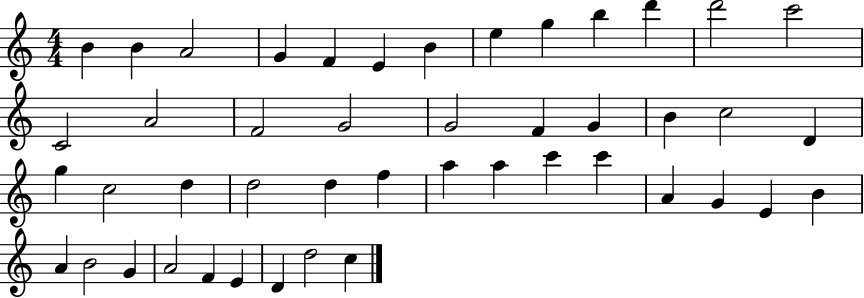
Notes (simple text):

B4/q B4/q A4/h G4/q F4/q E4/q B4/q E5/q G5/q B5/q D6/q D6/h C6/h C4/h A4/h F4/h G4/h G4/h F4/q G4/q B4/q C5/h D4/q G5/q C5/h D5/q D5/h D5/q F5/q A5/q A5/q C6/q C6/q A4/q G4/q E4/q B4/q A4/q B4/h G4/q A4/h F4/q E4/q D4/q D5/h C5/q